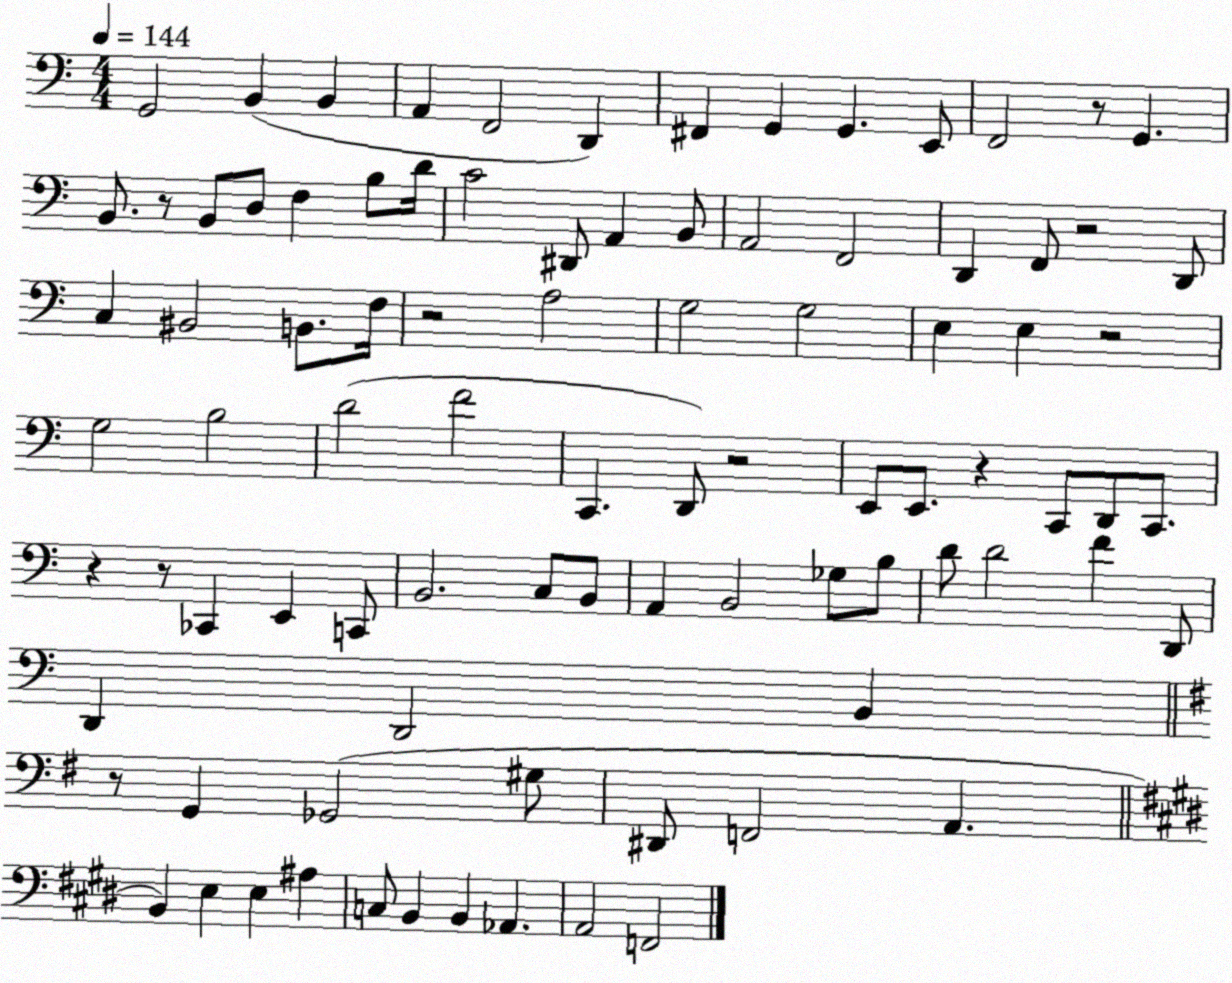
X:1
T:
M:4/4
L:1/8
Q:1/4=144
K:C clef=bass
G,,4 (B,,2 B,,2 | A,,2 F,,4 D,,2) | ^F,,2 G,,2 G,,3 E,, | F,,4 z G,,3 |
B,,3/2 z B,, D, F,2 B, D/2 | C4 ^D,, A,,2 B,, | A,,4 F,,4 | D,,2 F,, z4 D,, |
C,2 ^B,,4 =B,,3/2 F,/2 | z4 A,4 | G,4 G,4 | E,2 E,2 z4 |
G,4 B,4 | (D4 F4 | C,,3 D,,) z4 | E,, E,,3/2 z2 C,, D,, C,,3/2 |
z2 z _C,,2 E,,2 =C,, | B,,6 C, B,, | A,,2 B,,4 _G, B, | D D4 F2 D,, |
D,,2 D,,4 B,,2 ||
K:Em clef=bass
z G,,2 (_G,,4 ^G, | ^D,, =F,,4 A,,3 ||
K:E clef=bass
B,,2) E,2 E,2 ^A,2 | =C, B,,2 B,,2 _A,,3 | A,,4 =F,,4 |]